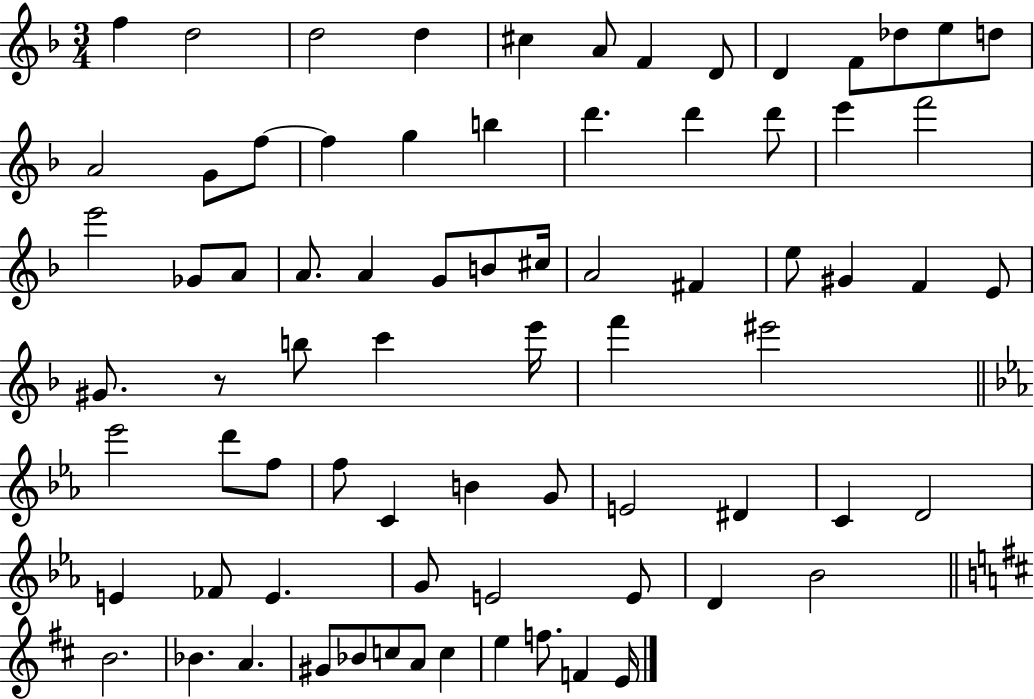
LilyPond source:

{
  \clef treble
  \numericTimeSignature
  \time 3/4
  \key f \major
  f''4 d''2 | d''2 d''4 | cis''4 a'8 f'4 d'8 | d'4 f'8 des''8 e''8 d''8 | \break a'2 g'8 f''8~ | f''4 g''4 b''4 | d'''4. d'''4 d'''8 | e'''4 f'''2 | \break e'''2 ges'8 a'8 | a'8. a'4 g'8 b'8 cis''16 | a'2 fis'4 | e''8 gis'4 f'4 e'8 | \break gis'8. r8 b''8 c'''4 e'''16 | f'''4 eis'''2 | \bar "||" \break \key c \minor ees'''2 d'''8 f''8 | f''8 c'4 b'4 g'8 | e'2 dis'4 | c'4 d'2 | \break e'4 fes'8 e'4. | g'8 e'2 e'8 | d'4 bes'2 | \bar "||" \break \key d \major b'2. | bes'4. a'4. | gis'8 bes'8 c''8 a'8 c''4 | e''4 f''8. f'4 e'16 | \break \bar "|."
}